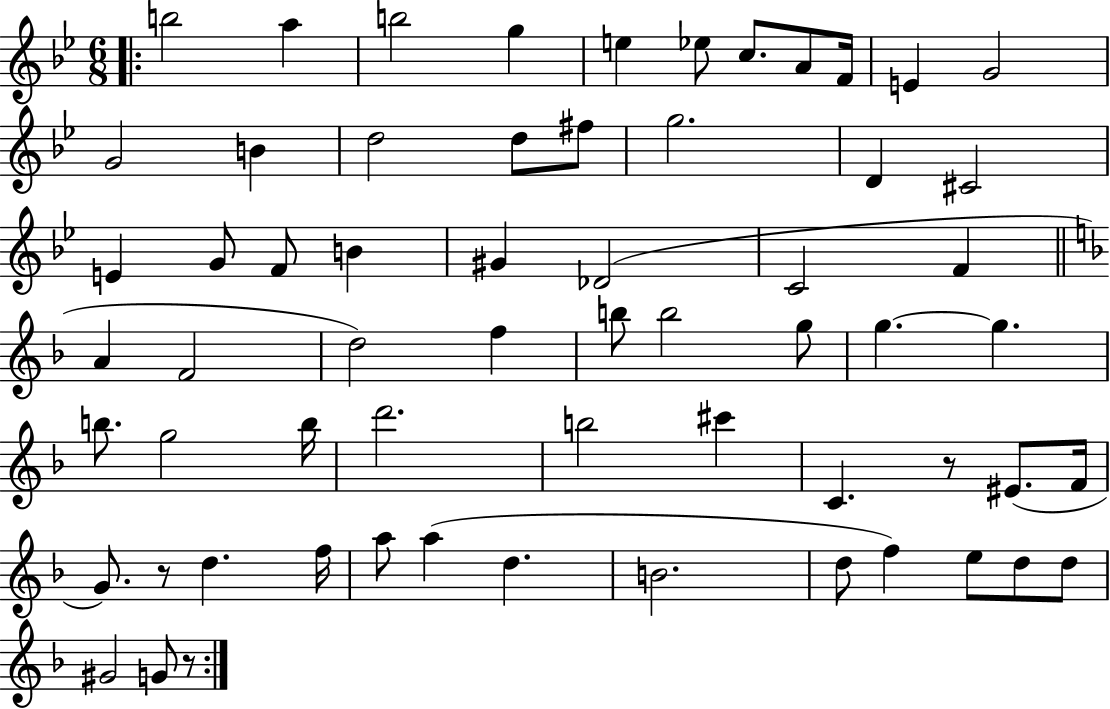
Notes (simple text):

B5/h A5/q B5/h G5/q E5/q Eb5/e C5/e. A4/e F4/s E4/q G4/h G4/h B4/q D5/h D5/e F#5/e G5/h. D4/q C#4/h E4/q G4/e F4/e B4/q G#4/q Db4/h C4/h F4/q A4/q F4/h D5/h F5/q B5/e B5/h G5/e G5/q. G5/q. B5/e. G5/h B5/s D6/h. B5/h C#6/q C4/q. R/e E#4/e. F4/s G4/e. R/e D5/q. F5/s A5/e A5/q D5/q. B4/h. D5/e F5/q E5/e D5/e D5/e G#4/h G4/e R/e